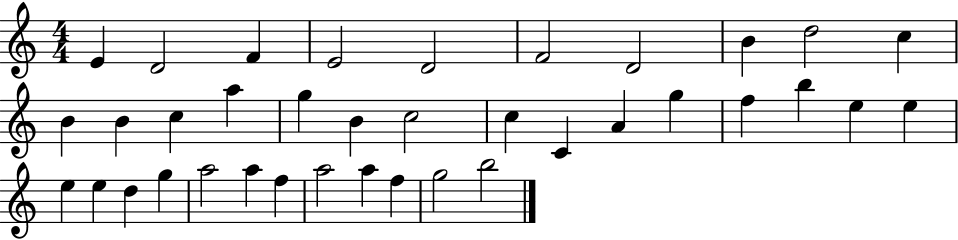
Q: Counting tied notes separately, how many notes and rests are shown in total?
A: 37